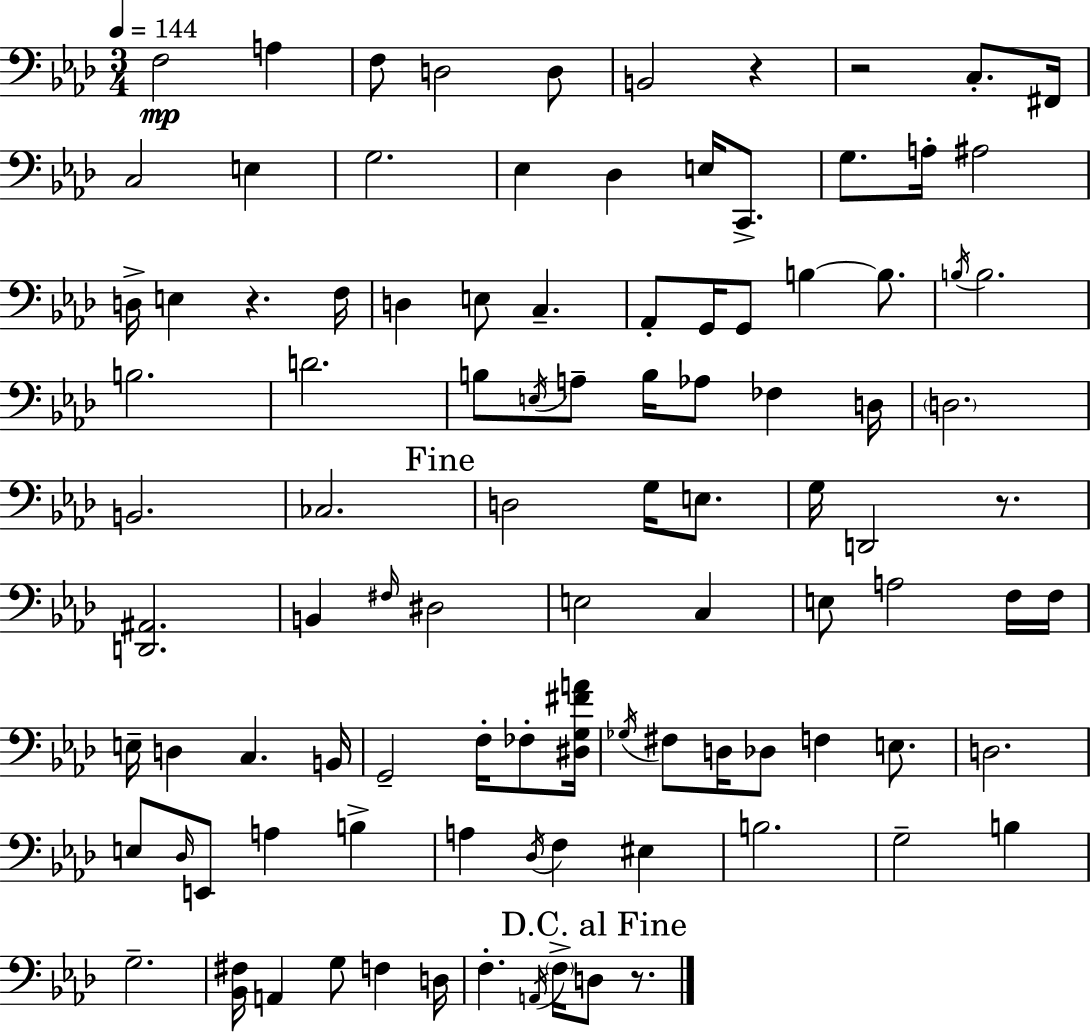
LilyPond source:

{
  \clef bass
  \numericTimeSignature
  \time 3/4
  \key f \minor
  \tempo 4 = 144
  f2\mp a4 | f8 d2 d8 | b,2 r4 | r2 c8.-. fis,16 | \break c2 e4 | g2. | ees4 des4 e16 c,8.-> | g8. a16-. ais2 | \break d16-> e4 r4. f16 | d4 e8 c4.-- | aes,8-. g,16 g,8 b4~ b8. | \acciaccatura { b16 } b2. | \break b2. | d'2. | b8 \acciaccatura { e16 } a8-- b16 aes8 fes4 d16 | \parenthesize d2. | \break b,2. | ces2. | \once \override Score.RehearsalMark.break-visibility = #begin-of-line-invisible \once \override Score.RehearsalMark.self-alignment-X = #RIGHT \mark "Fine" d2 g16 e8. | g16 d,2 r8. | \break <d, ais,>2. | b,4 \grace { fis16 } dis2 | e2 c4 | e8 a2 f16 f16 | \break e16-- d4 c4. b,16 | g,2-- f16-. fes8-. <dis g fis' a'>16 | \acciaccatura { ges16 } fis8 d16 des8 f4 e8. | d2. | \break e8 \grace { des16 } e,8 a4 b4-> | a4 \acciaccatura { des16 } f4 eis4 | b2. | g2-- b4 | \break g2.-- | <bes, fis>16 a,4 g8 f4 d16 | f4.-. \acciaccatura { a,16 } \parenthesize f16-> d8 r8. | \once \override Score.RehearsalMark.break-visibility = #begin-of-line-invisible \once \override Score.RehearsalMark.self-alignment-X = #RIGHT \mark "D.C. al Fine" \bar "|."
}